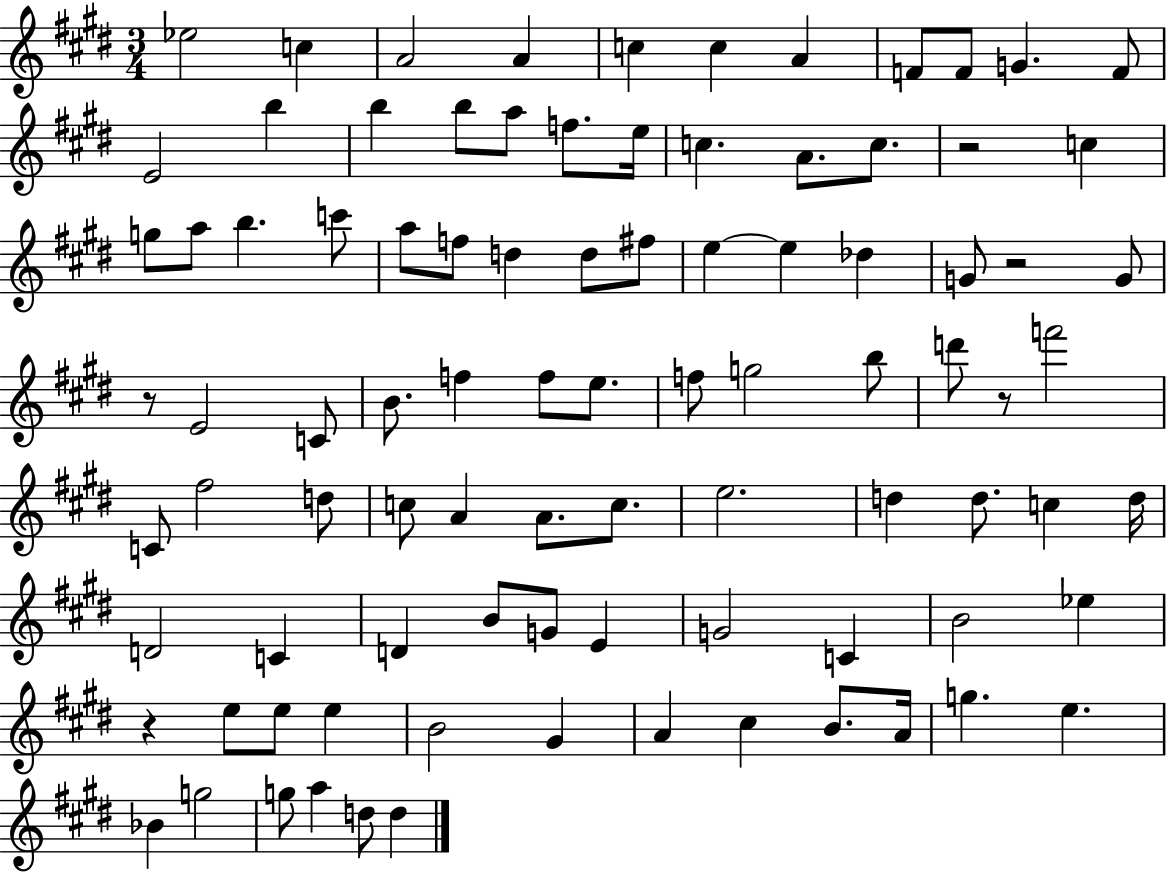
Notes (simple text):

Eb5/h C5/q A4/h A4/q C5/q C5/q A4/q F4/e F4/e G4/q. F4/e E4/h B5/q B5/q B5/e A5/e F5/e. E5/s C5/q. A4/e. C5/e. R/h C5/q G5/e A5/e B5/q. C6/e A5/e F5/e D5/q D5/e F#5/e E5/q E5/q Db5/q G4/e R/h G4/e R/e E4/h C4/e B4/e. F5/q F5/e E5/e. F5/e G5/h B5/e D6/e R/e F6/h C4/e F#5/h D5/e C5/e A4/q A4/e. C5/e. E5/h. D5/q D5/e. C5/q D5/s D4/h C4/q D4/q B4/e G4/e E4/q G4/h C4/q B4/h Eb5/q R/q E5/e E5/e E5/q B4/h G#4/q A4/q C#5/q B4/e. A4/s G5/q. E5/q. Bb4/q G5/h G5/e A5/q D5/e D5/q